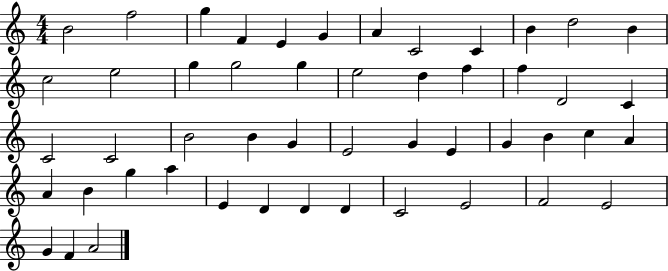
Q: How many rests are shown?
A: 0